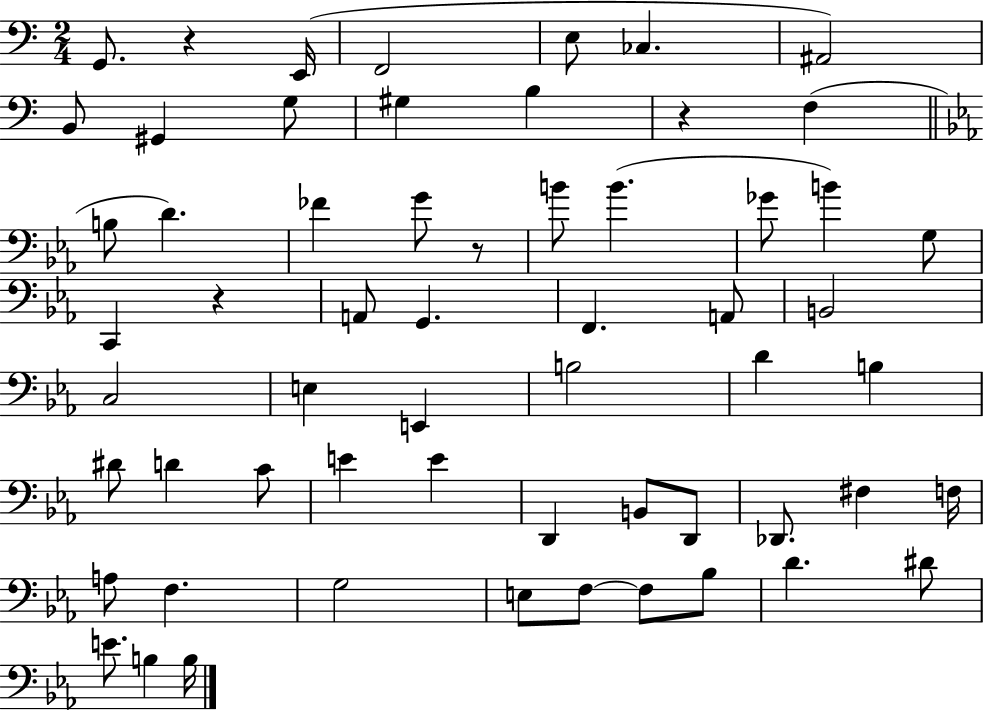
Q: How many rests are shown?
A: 4